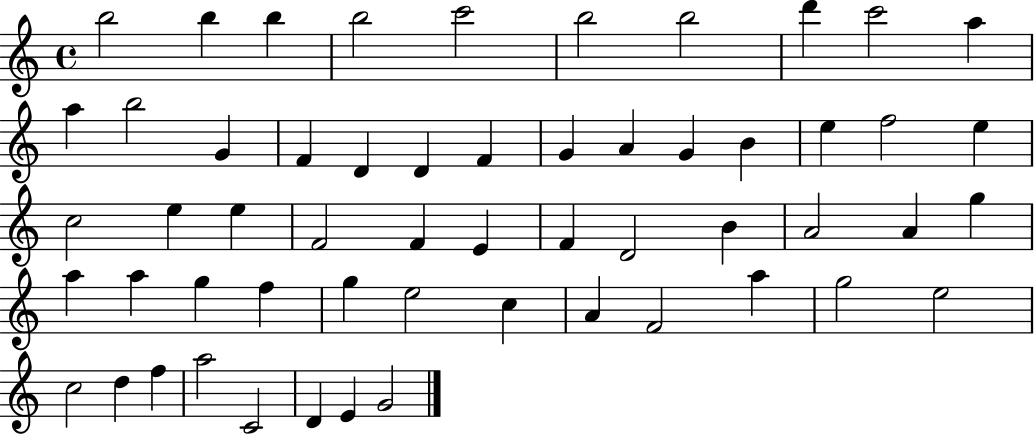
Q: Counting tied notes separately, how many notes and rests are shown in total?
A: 56